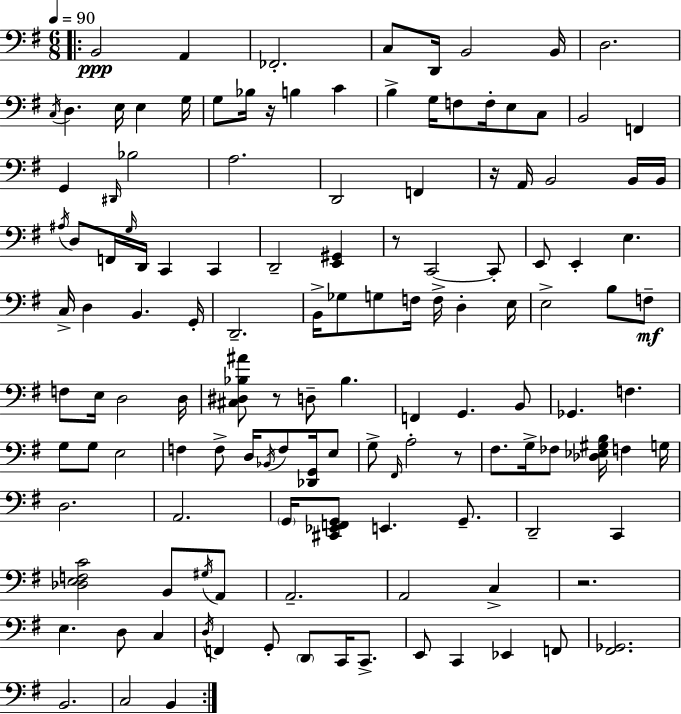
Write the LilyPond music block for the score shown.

{
  \clef bass
  \numericTimeSignature
  \time 6/8
  \key g \major
  \tempo 4 = 90
  \repeat volta 2 { \bar ".|:" b,2\ppp a,4 | fes,2.-. | c8 d,16 b,2 b,16 | d2. | \break \acciaccatura { c16 } d4. e16 e4 g16 | g8 bes16 r16 b4 c'4 | b4-> g16 f8 f16-. e8 c8 | b,2 f,4 | \break g,4 \grace { dis,16 } bes2 | a2. | d,2 f,4 | r16 a,16 b,2 b,16 b,16 | \break \acciaccatura { ais16 } d8 f,16 \grace { g16 } d,16 c,4 c,4 | d,2-- <e, gis,>4 | r8 c,2~ c,8-. | e,8 e,4-. e4. | \break c16-> d4 b,4. g,16-. | d,2.-- | b,16-> ges8 g8 f16 f16-> d4-. e16 | e2-> b8 f8--\mf | \break f8 e16 d2 d16 | <cis dis bes ais'>8 r8 d8-- bes4. | f,4 g,4. b,8 | ges,4. f4. | \break g8 g8 e2 | f4 f8-> d16 \acciaccatura { bes,16 } f8 <des, g,>16 e8 | g8-> \grace { fis,16 } a2-. r8 | fis8. g16-> fes8 <des ees gis b>16 f4 g16 | \break d2. | a,2. | \parenthesize g,16 <cis, ees, f, g,>8 e,4. g,8.-- | d,2-- c,4 | \break <des e f c'>2 b,8 \acciaccatura { gis16 } a,8 | a,2.-- | a,2 c4-> | r2. | \break e4. d8 c4 | \acciaccatura { d16 } f,4 g,8-. \parenthesize d,8 c,16 c,8.-> | e,8 c,4 ees,4 f,8 | <fis, ges,>2. | \break b,2. | c2 b,4 | }
}